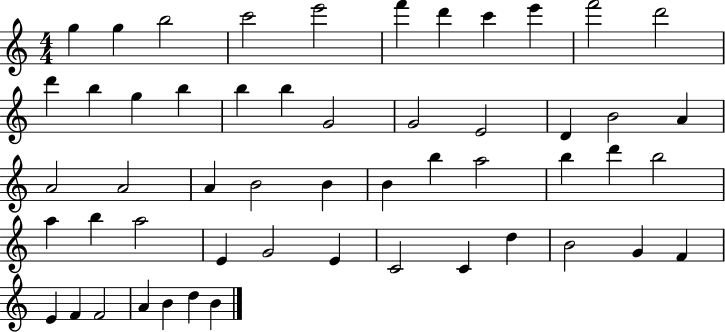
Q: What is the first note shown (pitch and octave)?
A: G5